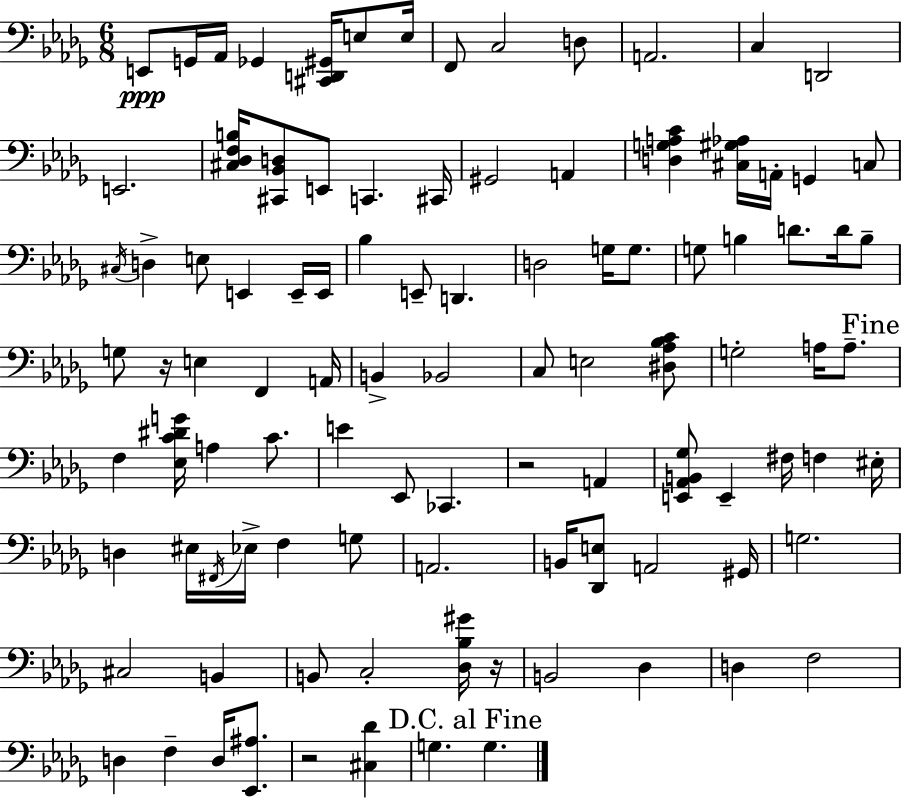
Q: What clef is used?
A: bass